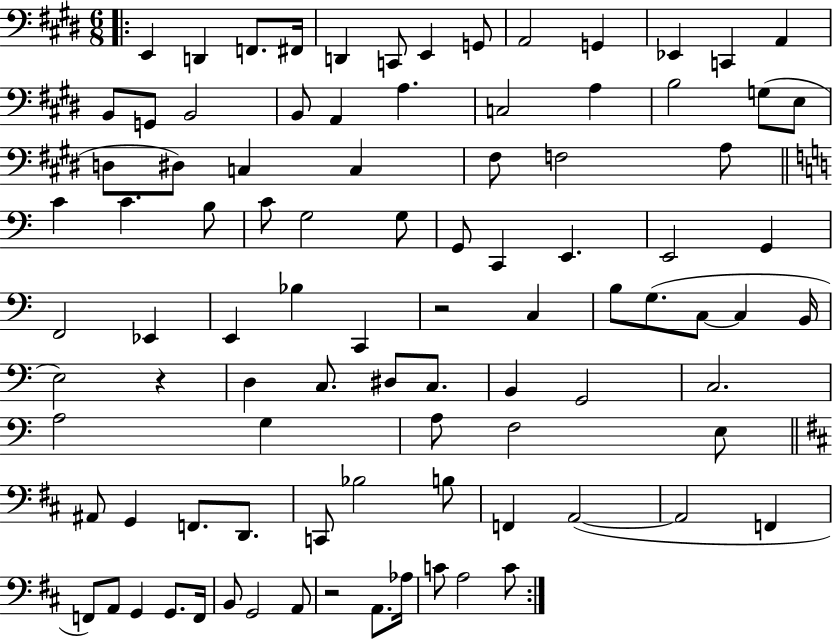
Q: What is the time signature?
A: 6/8